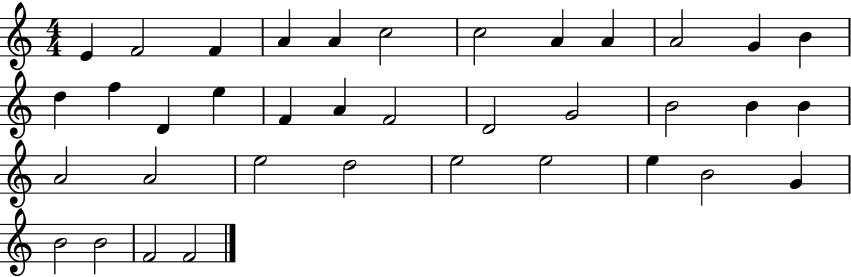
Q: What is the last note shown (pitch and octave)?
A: F4